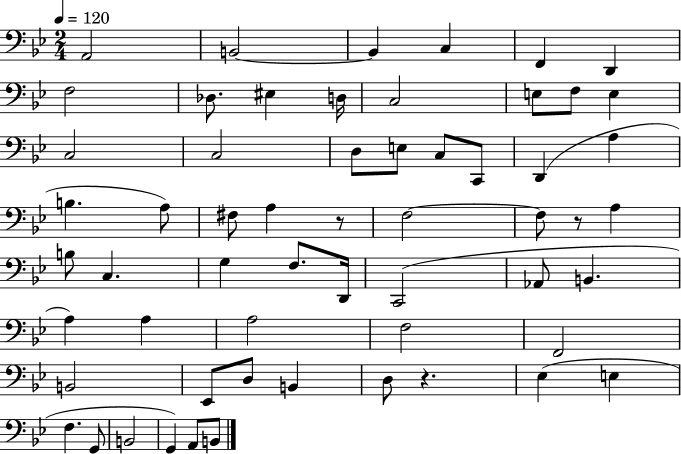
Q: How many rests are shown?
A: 3